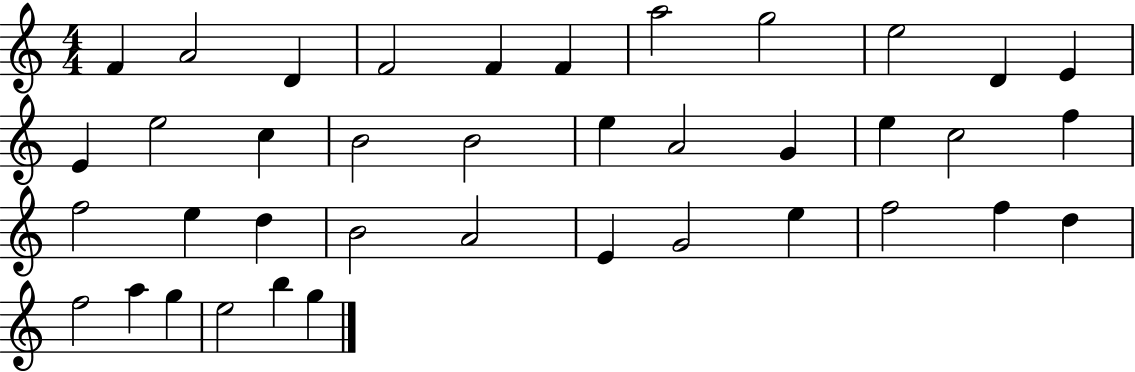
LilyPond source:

{
  \clef treble
  \numericTimeSignature
  \time 4/4
  \key c \major
  f'4 a'2 d'4 | f'2 f'4 f'4 | a''2 g''2 | e''2 d'4 e'4 | \break e'4 e''2 c''4 | b'2 b'2 | e''4 a'2 g'4 | e''4 c''2 f''4 | \break f''2 e''4 d''4 | b'2 a'2 | e'4 g'2 e''4 | f''2 f''4 d''4 | \break f''2 a''4 g''4 | e''2 b''4 g''4 | \bar "|."
}